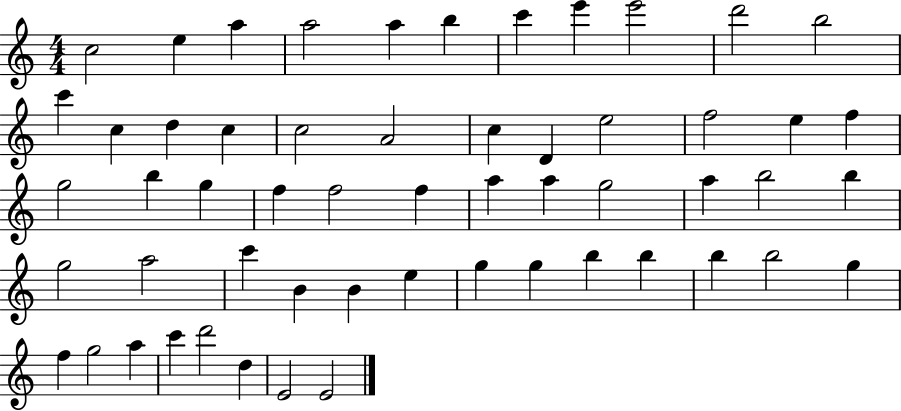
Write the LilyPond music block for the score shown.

{
  \clef treble
  \numericTimeSignature
  \time 4/4
  \key c \major
  c''2 e''4 a''4 | a''2 a''4 b''4 | c'''4 e'''4 e'''2 | d'''2 b''2 | \break c'''4 c''4 d''4 c''4 | c''2 a'2 | c''4 d'4 e''2 | f''2 e''4 f''4 | \break g''2 b''4 g''4 | f''4 f''2 f''4 | a''4 a''4 g''2 | a''4 b''2 b''4 | \break g''2 a''2 | c'''4 b'4 b'4 e''4 | g''4 g''4 b''4 b''4 | b''4 b''2 g''4 | \break f''4 g''2 a''4 | c'''4 d'''2 d''4 | e'2 e'2 | \bar "|."
}